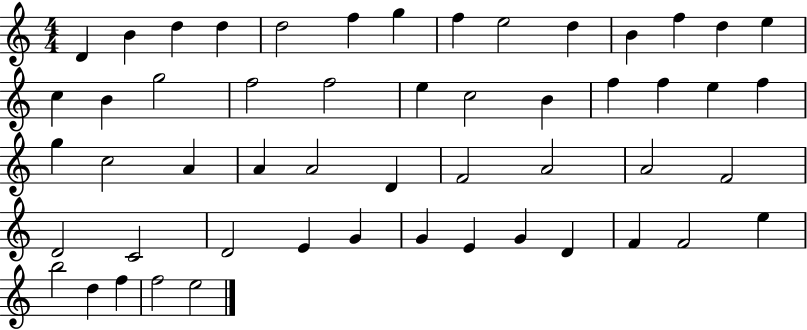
D4/q B4/q D5/q D5/q D5/h F5/q G5/q F5/q E5/h D5/q B4/q F5/q D5/q E5/q C5/q B4/q G5/h F5/h F5/h E5/q C5/h B4/q F5/q F5/q E5/q F5/q G5/q C5/h A4/q A4/q A4/h D4/q F4/h A4/h A4/h F4/h D4/h C4/h D4/h E4/q G4/q G4/q E4/q G4/q D4/q F4/q F4/h E5/q B5/h D5/q F5/q F5/h E5/h